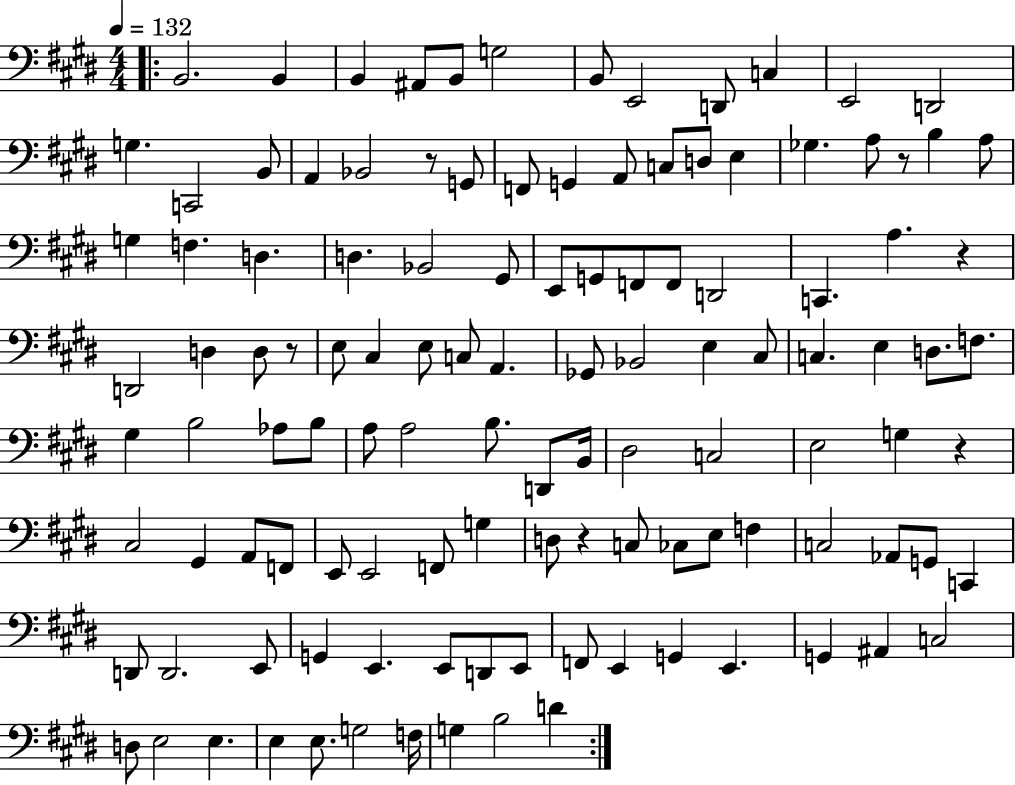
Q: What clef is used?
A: bass